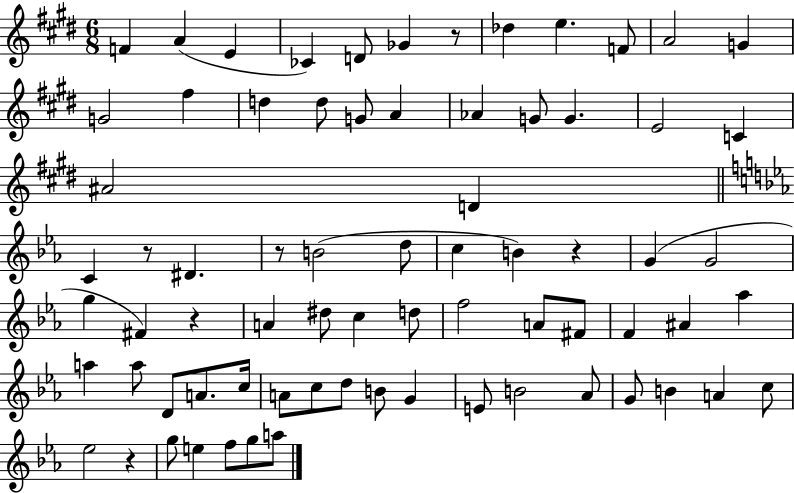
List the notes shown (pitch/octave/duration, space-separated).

F4/q A4/q E4/q Cb4/q D4/e Gb4/q R/e Db5/q E5/q. F4/e A4/h G4/q G4/h F#5/q D5/q D5/e G4/e A4/q Ab4/q G4/e G4/q. E4/h C4/q A#4/h D4/q C4/q R/e D#4/q. R/e B4/h D5/e C5/q B4/q R/q G4/q G4/h G5/q F#4/q R/q A4/q D#5/e C5/q D5/e F5/h A4/e F#4/e F4/q A#4/q Ab5/q A5/q A5/e D4/e A4/e. C5/s A4/e C5/e D5/e B4/e G4/q E4/e B4/h Ab4/e G4/e B4/q A4/q C5/e Eb5/h R/q G5/e E5/q F5/e G5/e A5/e